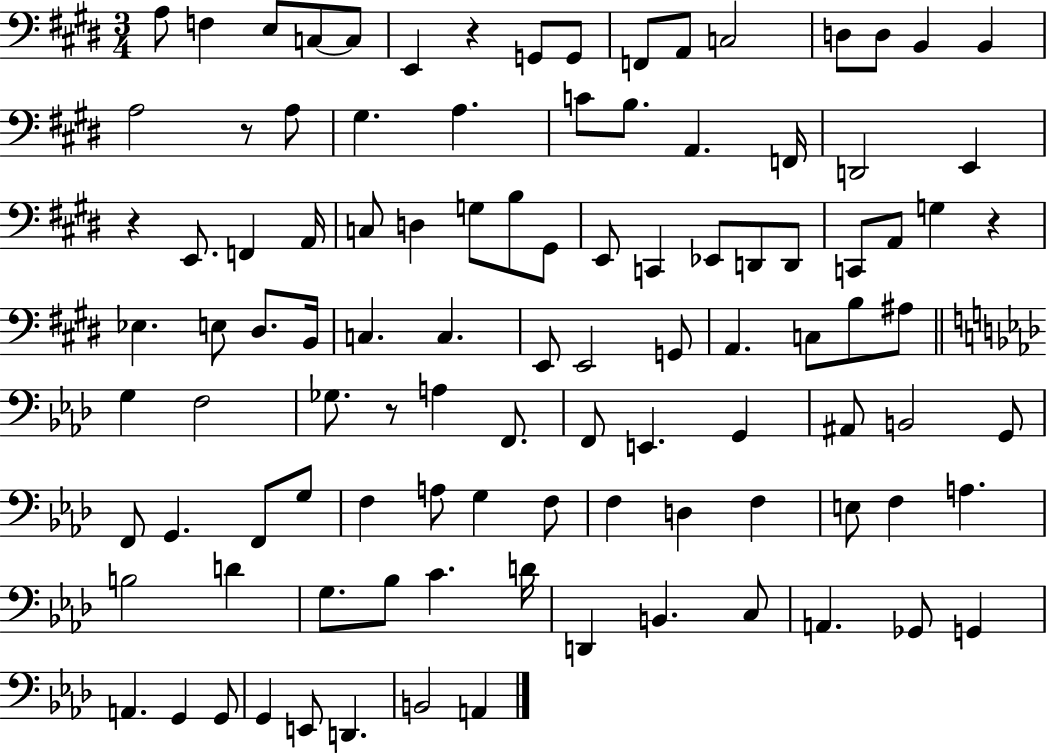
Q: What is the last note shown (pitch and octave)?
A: A2